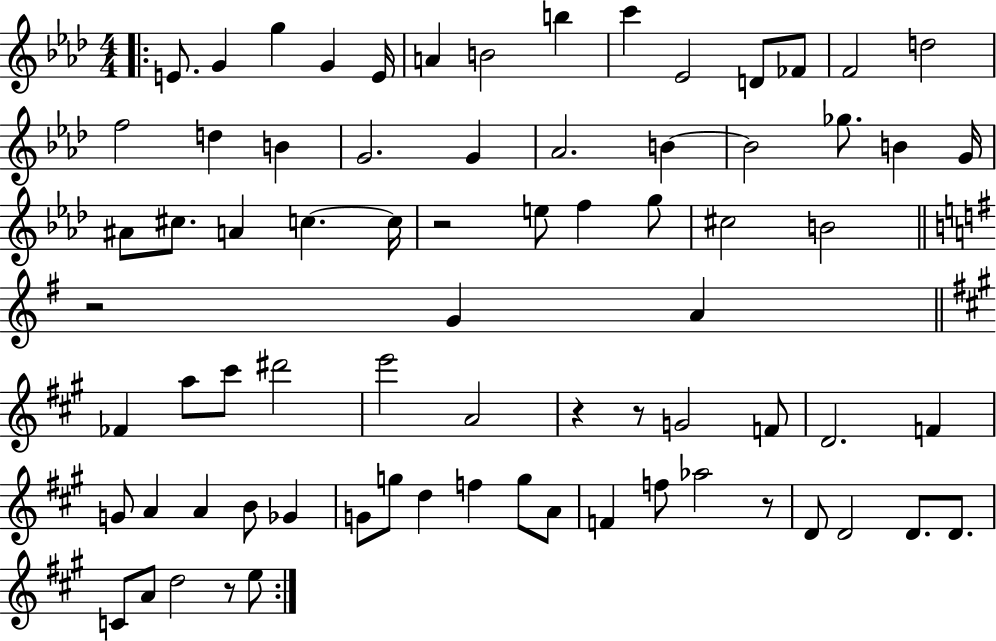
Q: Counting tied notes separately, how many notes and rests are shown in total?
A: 75